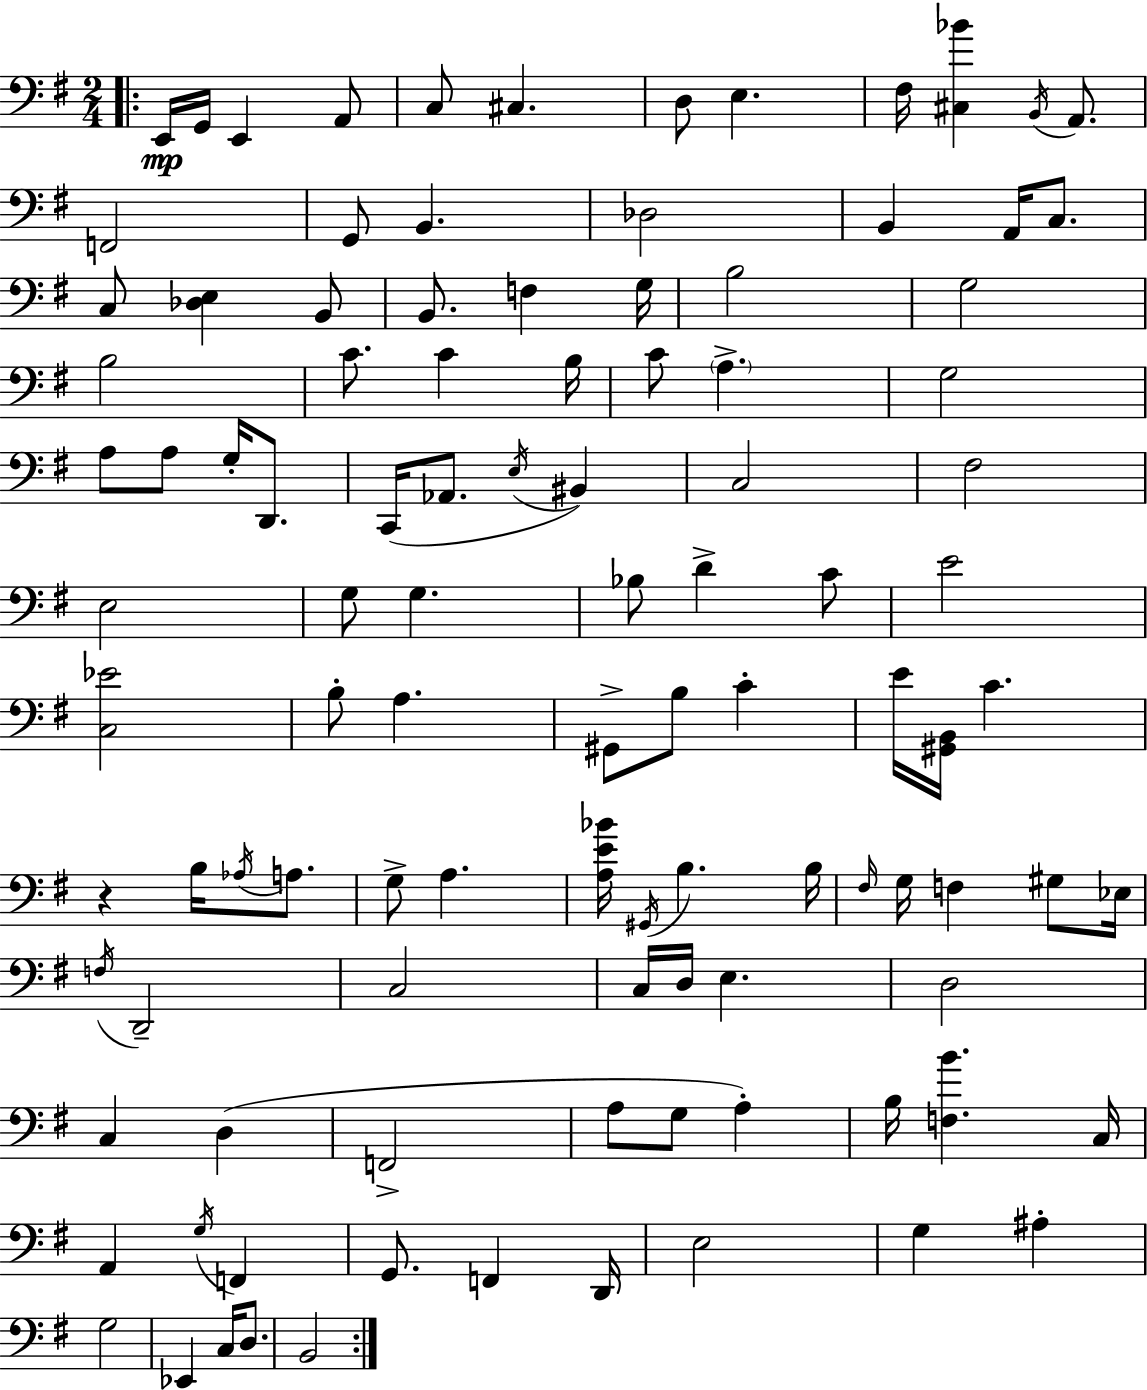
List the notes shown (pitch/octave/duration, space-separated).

E2/s G2/s E2/q A2/e C3/e C#3/q. D3/e E3/q. F#3/s [C#3,Bb4]/q {B2/s} A2/e. F2/h G2/e B2/q. Db3/h B2/q A2/s C3/e. C3/e [Db3,E3]/q B2/e B2/e. F3/q G3/s B3/h G3/h B3/h C4/e. C4/q B3/s C4/e A3/q. G3/h A3/e A3/e G3/s D2/e. C2/s Ab2/e. {E3/s} B#2/q C3/h F#3/h E3/h G3/e G3/q. Bb3/e D4/q C4/e E4/h [C3,Eb4]/h B3/e A3/q. G#2/e B3/e C4/q E4/s [G#2,B2]/s C4/q. R/q B3/s {Ab3/s} A3/e. G3/e A3/q. [A3,E4,Bb4]/s {G#2/s} B3/q. B3/s {F#3/s} G3/s F3/q G#3/e Eb3/s {F3/s} D2/h C3/h C3/s D3/s E3/q. D3/h C3/q D3/q F2/h A3/e G3/e A3/q B3/s [F3,B4]/q. C3/s A2/q {G3/s} F2/q G2/e. F2/q D2/s E3/h G3/q A#3/q G3/h Eb2/q C3/s D3/e. B2/h